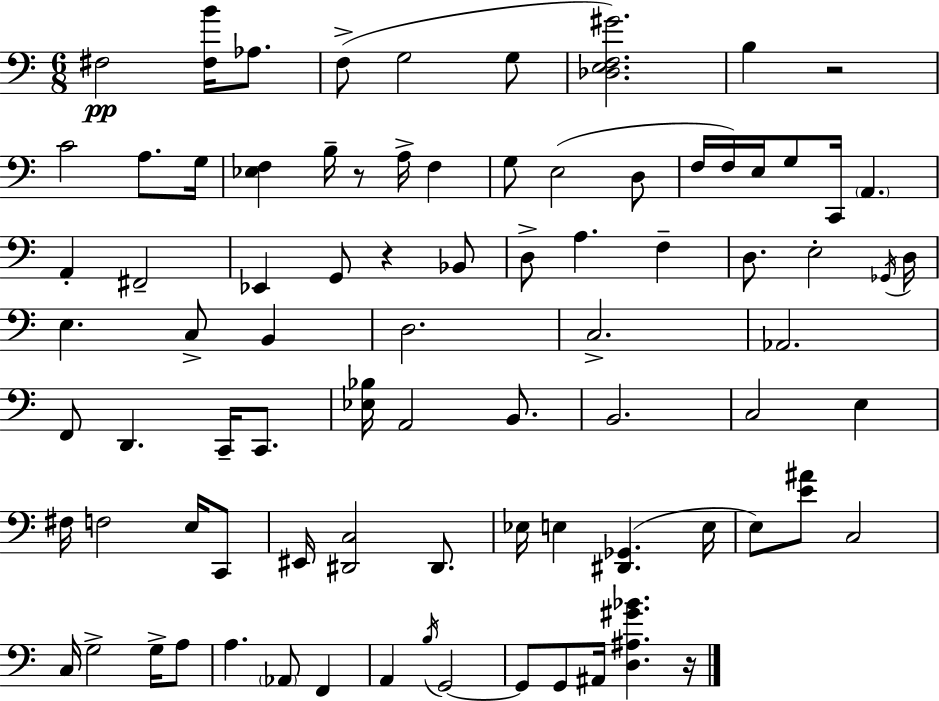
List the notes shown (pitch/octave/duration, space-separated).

F#3/h [F#3,B4]/s Ab3/e. F3/e G3/h G3/e [Db3,E3,F3,G#4]/h. B3/q R/h C4/h A3/e. G3/s [Eb3,F3]/q B3/s R/e A3/s F3/q G3/e E3/h D3/e F3/s F3/s E3/s G3/e C2/s A2/q. A2/q F#2/h Eb2/q G2/e R/q Bb2/e D3/e A3/q. F3/q D3/e. E3/h {Gb2/s} D3/s E3/q. C3/e B2/q D3/h. C3/h. Ab2/h. F2/e D2/q. C2/s C2/e. [Eb3,Bb3]/s A2/h B2/e. B2/h. C3/h E3/q F#3/s F3/h E3/s C2/e E#2/s [D#2,C3]/h D#2/e. Eb3/s E3/q [D#2,Gb2]/q. E3/s E3/e [E4,A#4]/e C3/h C3/s G3/h G3/s A3/e A3/q. Ab2/e F2/q A2/q {B3/s} G2/h G2/e G2/e A#2/s [D3,A#3,G#4,Bb4]/q. R/s